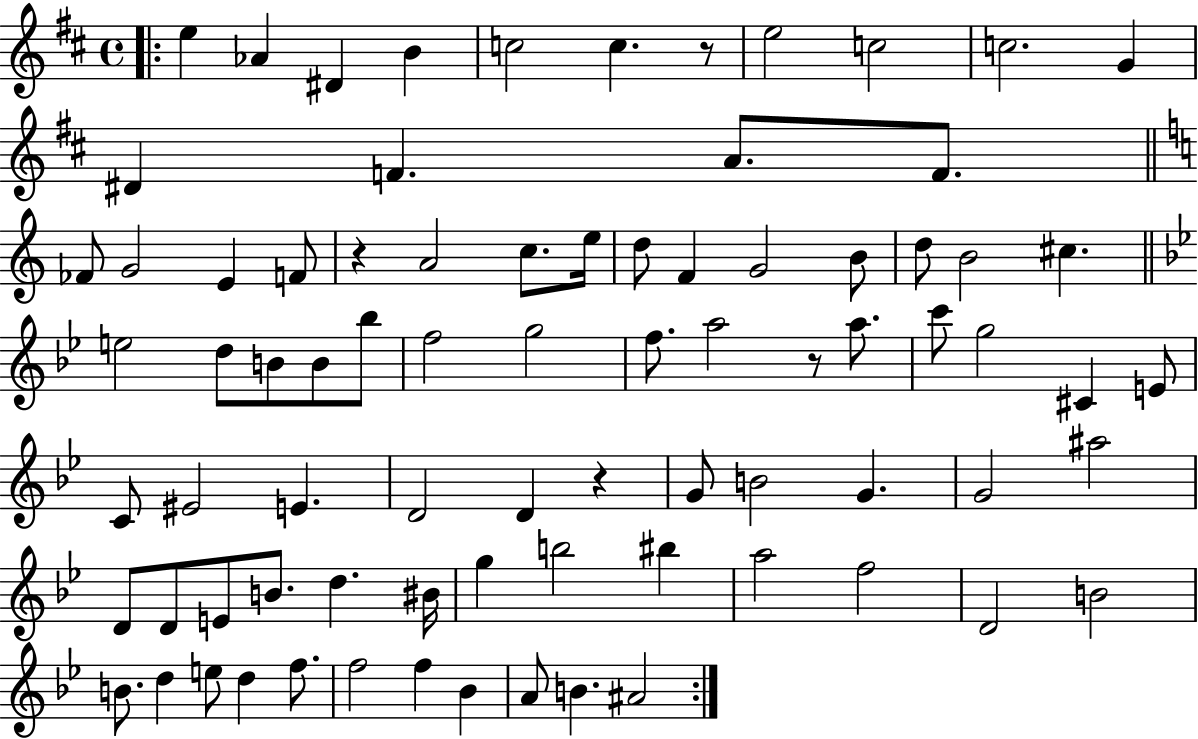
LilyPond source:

{
  \clef treble
  \time 4/4
  \defaultTimeSignature
  \key d \major
  \repeat volta 2 { \bar ".|:" e''4 aes'4 dis'4 b'4 | c''2 c''4. r8 | e''2 c''2 | c''2. g'4 | \break dis'4 f'4. a'8. f'8. | \bar "||" \break \key c \major fes'8 g'2 e'4 f'8 | r4 a'2 c''8. e''16 | d''8 f'4 g'2 b'8 | d''8 b'2 cis''4. | \break \bar "||" \break \key bes \major e''2 d''8 b'8 b'8 bes''8 | f''2 g''2 | f''8. a''2 r8 a''8. | c'''8 g''2 cis'4 e'8 | \break c'8 eis'2 e'4. | d'2 d'4 r4 | g'8 b'2 g'4. | g'2 ais''2 | \break d'8 d'8 e'8 b'8. d''4. bis'16 | g''4 b''2 bis''4 | a''2 f''2 | d'2 b'2 | \break b'8. d''4 e''8 d''4 f''8. | f''2 f''4 bes'4 | a'8 b'4. ais'2 | }
}